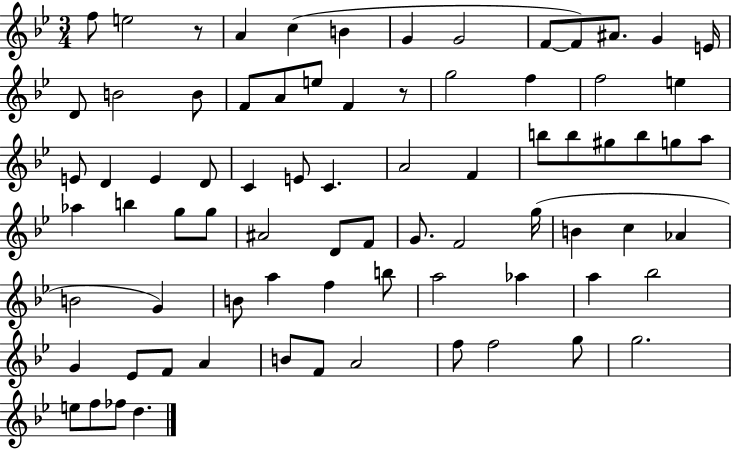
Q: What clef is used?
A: treble